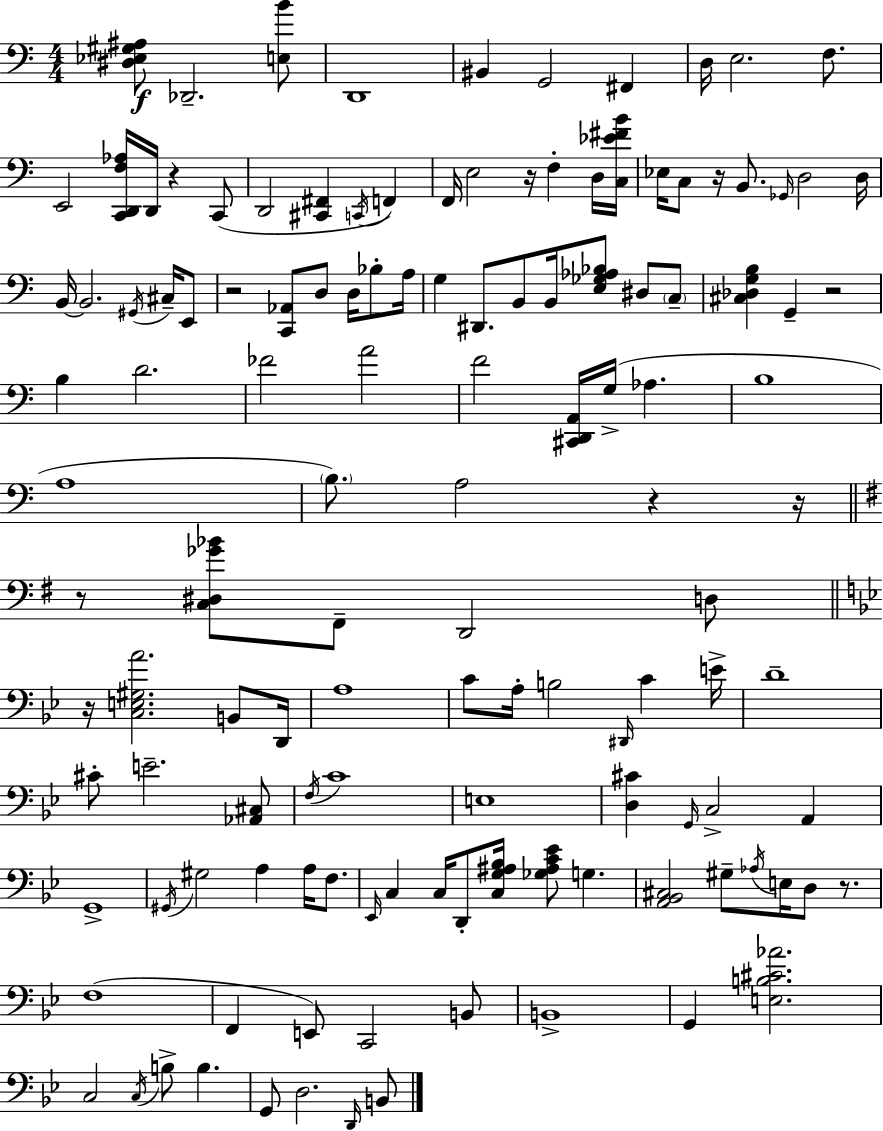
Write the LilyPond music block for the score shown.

{
  \clef bass
  \numericTimeSignature
  \time 4/4
  \key a \minor
  <dis ees gis ais>8\f des,2.-- <e b'>8 | d,1 | bis,4 g,2 fis,4 | d16 e2. f8. | \break e,2 <c, d, f aes>16 d,16 r4 c,8( | d,2 <cis, fis,>4 \acciaccatura { c,16 }) f,4 | f,16 e2 r16 f4-. d16 <c ees' fis' b'>16 | ees16 c8 r16 b,8. \grace { ges,16 } d2 d16 | \break b,16~ b,2. \acciaccatura { gis,16 } cis16-- e,8 | r2 <c, aes,>8 d8 d16 bes8-. a16 | g4 dis,8. b,8 b,16 <e ges aes bes>8 dis8 \parenthesize c8-- | <cis des g b>4 g,4-- r2 | \break b4 d'2. | fes'2 a'2 | f'2 <cis, d, a,>16 g16->( aes4. | b1 | \break a1 | \parenthesize b8.) a2 r4 r16 | \bar "||" \break \key g \major r8 <c dis ges' bes'>8 fis,8-- d,2 d8 | \bar "||" \break \key bes \major r16 <c e gis a'>2. b,8 d,16 | a1 | c'8 a16-. b2 \grace { dis,16 } c'4 e'16-> | d'1-- | \break cis'8-. e'2.-- <aes, cis>8 | \acciaccatura { f16 } c'1 | e1 | <d cis'>4 \grace { g,16 } c2-> a,4 | \break g,1-> | \acciaccatura { gis,16 } gis2 a4 a16 f8. | \grace { ees,16 } c4 c16 d,8-. <c g ais bes>16 <ges ais c' ees'>8 g4. | <a, bes, cis>2 gis8-- \acciaccatura { aes16 } e16 d8 r8. | \break f1( | f,4 e,8) c,2 b,8 | b,1-> | g,4 <e b cis' aes'>2. | \break c2 \acciaccatura { c16 } b8-> b4. | g,8 d2. \grace { d,16 } b,8 | \bar "|."
}